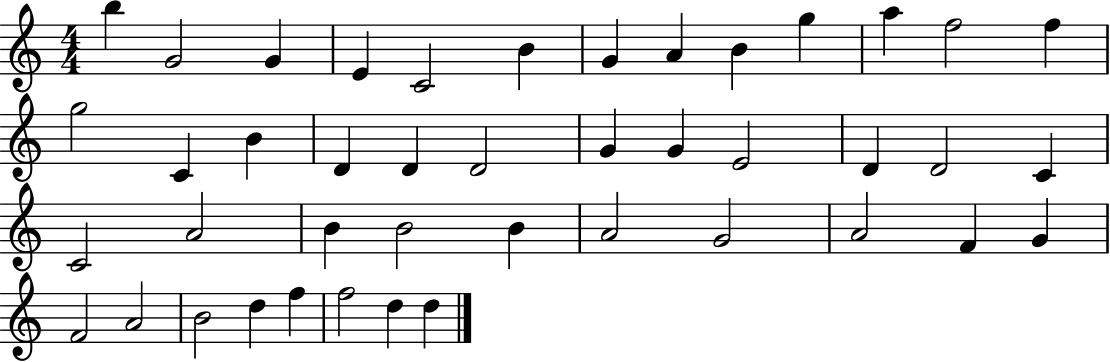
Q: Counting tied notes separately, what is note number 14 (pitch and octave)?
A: G5